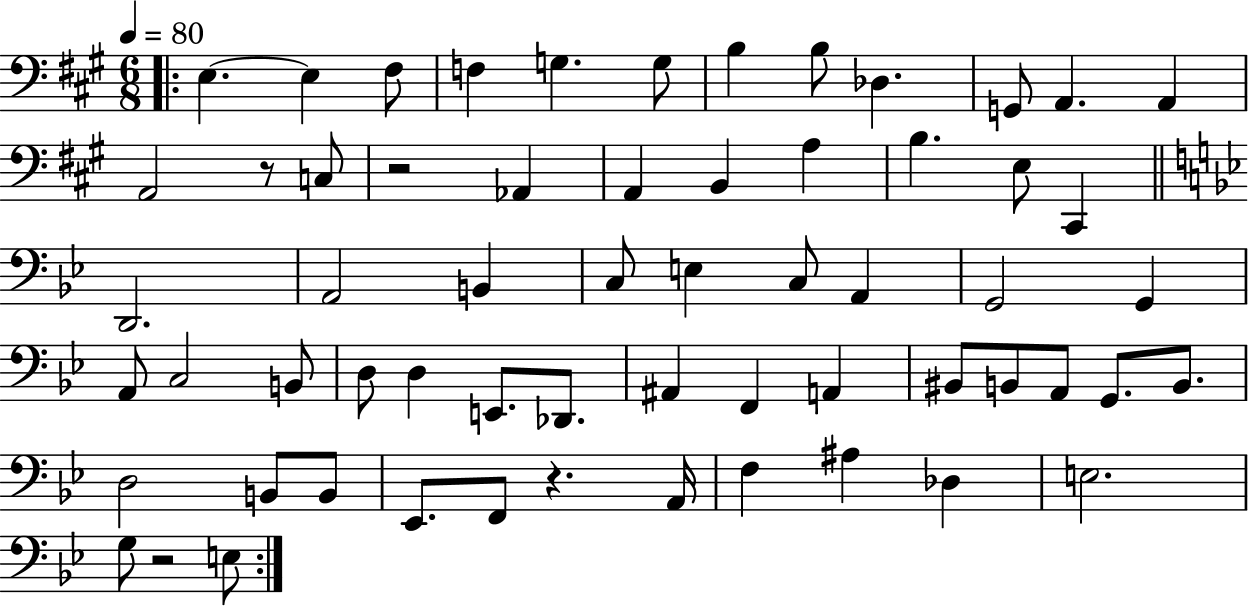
X:1
T:
M:6/8
L:1/8
Q:1/4=80
K:A clef=bass
|: E,3- E,2 F, | =F,2 =G,3 =G, | B,2 B, _D,3 | =G,, A,,3 A,,2 |
A,,4 z =C, | z4 _A,,2 | A,,2 B,,2 A,2 | B,3 E, C,,2 ||
K:Bb clef=bass
D,,6 | A,,4 =B,,2 | C, =E,2 C, A,,2 | G,,4 G,,2 |
A,, C,4 =B,, | D, D,2 =E,,3/2 _D,,3/2 | ^A,,2 F,,2 =A,,2 | ^B,, =B,, A,, G,,3/2 =B,,3/2 |
D,4 =B,, =B,, | E,,3/2 F,, z3 A,,/2 | F,2 ^A,2 _D,2 | =E,6 |
G, z4 =E, :|